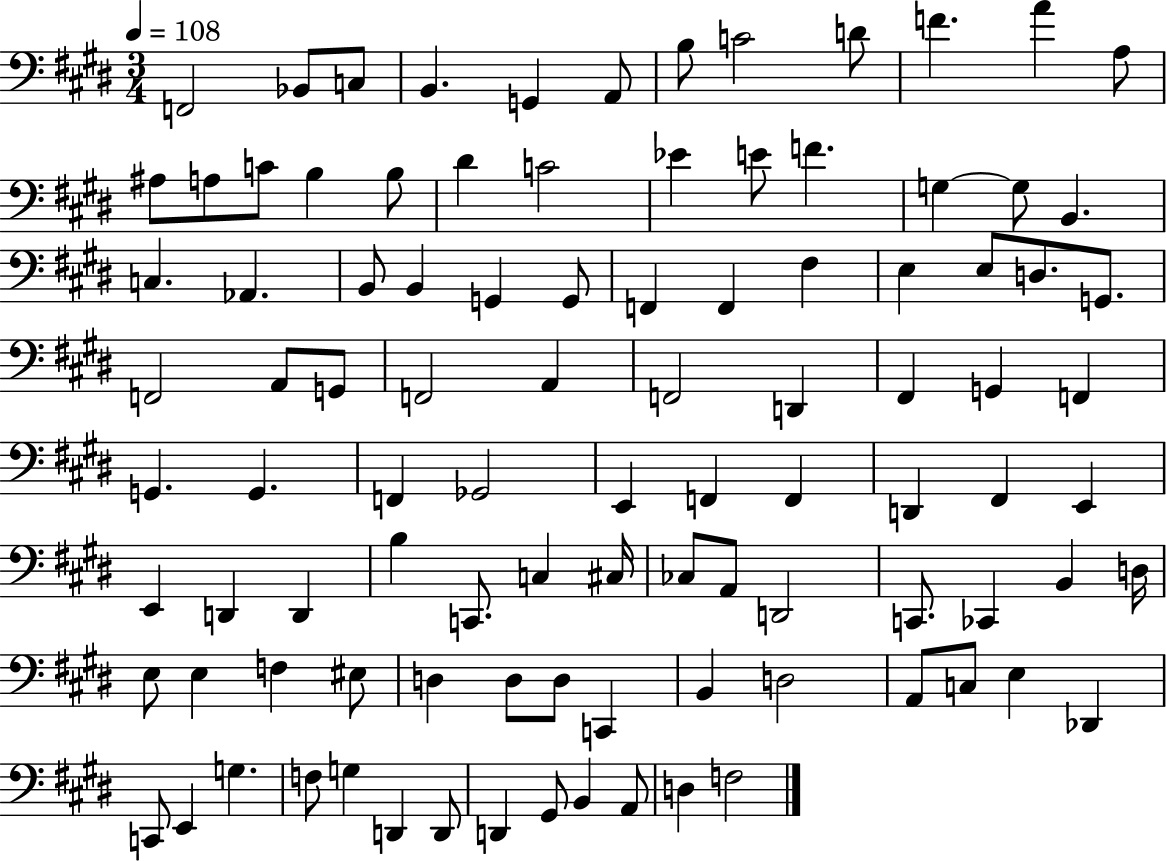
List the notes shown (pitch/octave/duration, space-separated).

F2/h Bb2/e C3/e B2/q. G2/q A2/e B3/e C4/h D4/e F4/q. A4/q A3/e A#3/e A3/e C4/e B3/q B3/e D#4/q C4/h Eb4/q E4/e F4/q. G3/q G3/e B2/q. C3/q. Ab2/q. B2/e B2/q G2/q G2/e F2/q F2/q F#3/q E3/q E3/e D3/e. G2/e. F2/h A2/e G2/e F2/h A2/q F2/h D2/q F#2/q G2/q F2/q G2/q. G2/q. F2/q Gb2/h E2/q F2/q F2/q D2/q F#2/q E2/q E2/q D2/q D2/q B3/q C2/e. C3/q C#3/s Cb3/e A2/e D2/h C2/e. Cb2/q B2/q D3/s E3/e E3/q F3/q E#3/e D3/q D3/e D3/e C2/q B2/q D3/h A2/e C3/e E3/q Db2/q C2/e E2/q G3/q. F3/e G3/q D2/q D2/e D2/q G#2/e B2/q A2/e D3/q F3/h